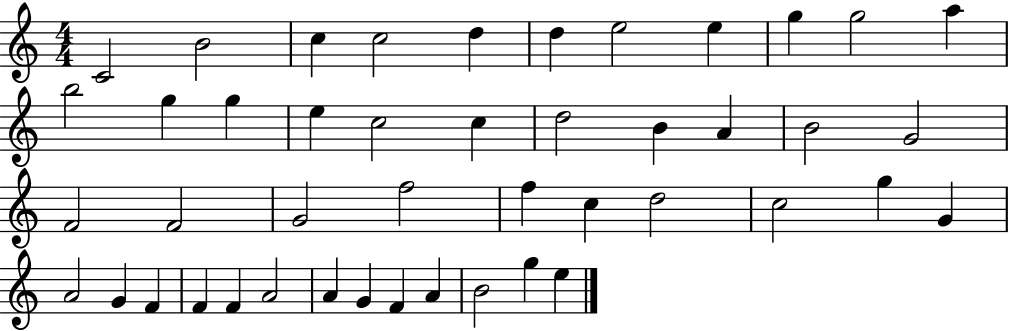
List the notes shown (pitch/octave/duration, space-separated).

C4/h B4/h C5/q C5/h D5/q D5/q E5/h E5/q G5/q G5/h A5/q B5/h G5/q G5/q E5/q C5/h C5/q D5/h B4/q A4/q B4/h G4/h F4/h F4/h G4/h F5/h F5/q C5/q D5/h C5/h G5/q G4/q A4/h G4/q F4/q F4/q F4/q A4/h A4/q G4/q F4/q A4/q B4/h G5/q E5/q